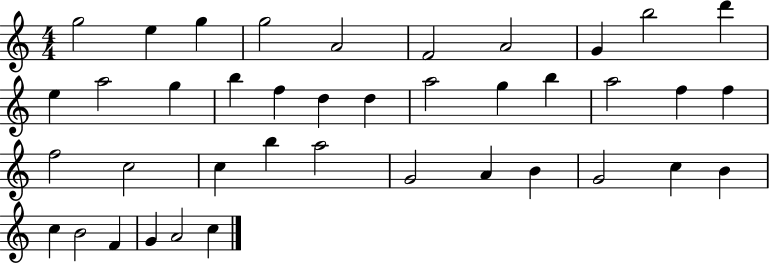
G5/h E5/q G5/q G5/h A4/h F4/h A4/h G4/q B5/h D6/q E5/q A5/h G5/q B5/q F5/q D5/q D5/q A5/h G5/q B5/q A5/h F5/q F5/q F5/h C5/h C5/q B5/q A5/h G4/h A4/q B4/q G4/h C5/q B4/q C5/q B4/h F4/q G4/q A4/h C5/q